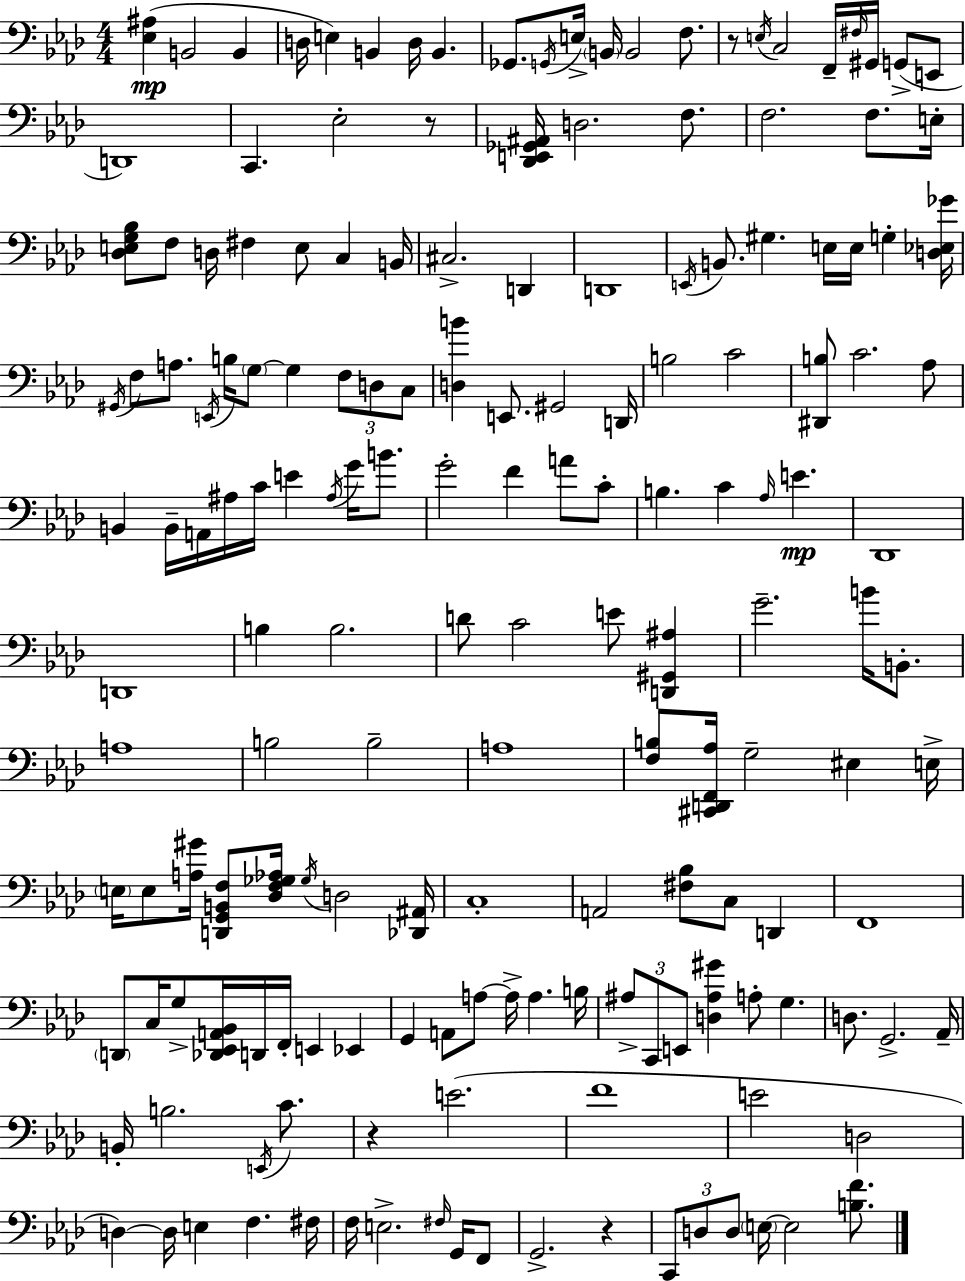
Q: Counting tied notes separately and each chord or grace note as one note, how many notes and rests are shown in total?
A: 169